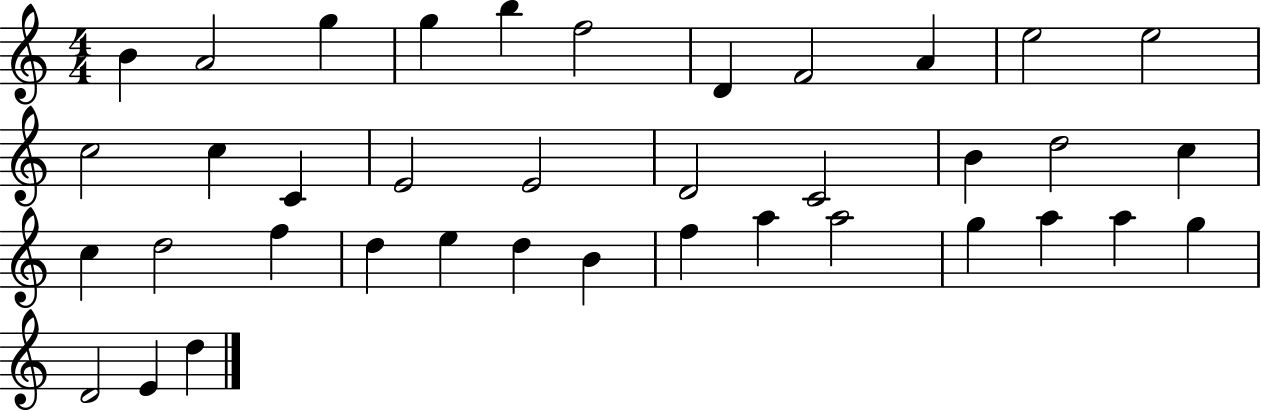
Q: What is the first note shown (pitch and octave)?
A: B4